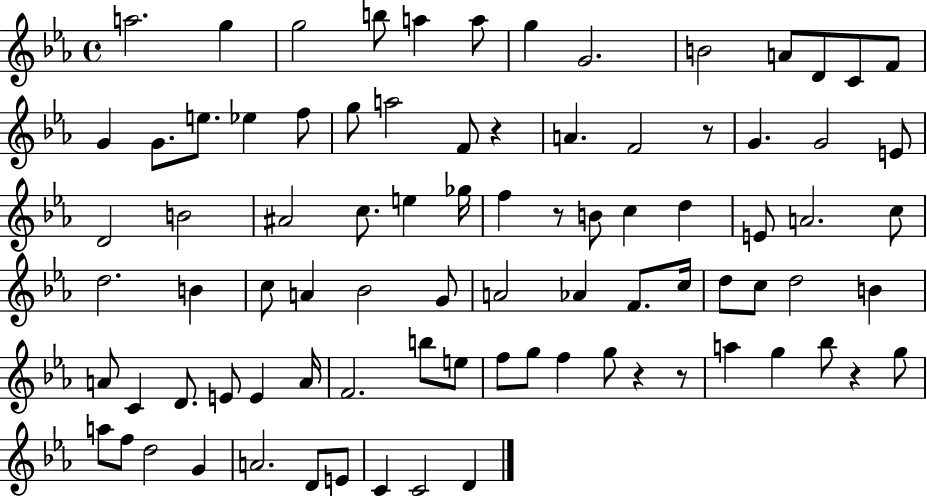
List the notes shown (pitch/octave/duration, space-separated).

A5/h. G5/q G5/h B5/e A5/q A5/e G5/q G4/h. B4/h A4/e D4/e C4/e F4/e G4/q G4/e. E5/e. Eb5/q F5/e G5/e A5/h F4/e R/q A4/q. F4/h R/e G4/q. G4/h E4/e D4/h B4/h A#4/h C5/e. E5/q Gb5/s F5/q R/e B4/e C5/q D5/q E4/e A4/h. C5/e D5/h. B4/q C5/e A4/q Bb4/h G4/e A4/h Ab4/q F4/e. C5/s D5/e C5/e D5/h B4/q A4/e C4/q D4/e. E4/e E4/q A4/s F4/h. B5/e E5/e F5/e G5/e F5/q G5/e R/q R/e A5/q G5/q Bb5/e R/q G5/e A5/e F5/e D5/h G4/q A4/h. D4/e E4/e C4/q C4/h D4/q